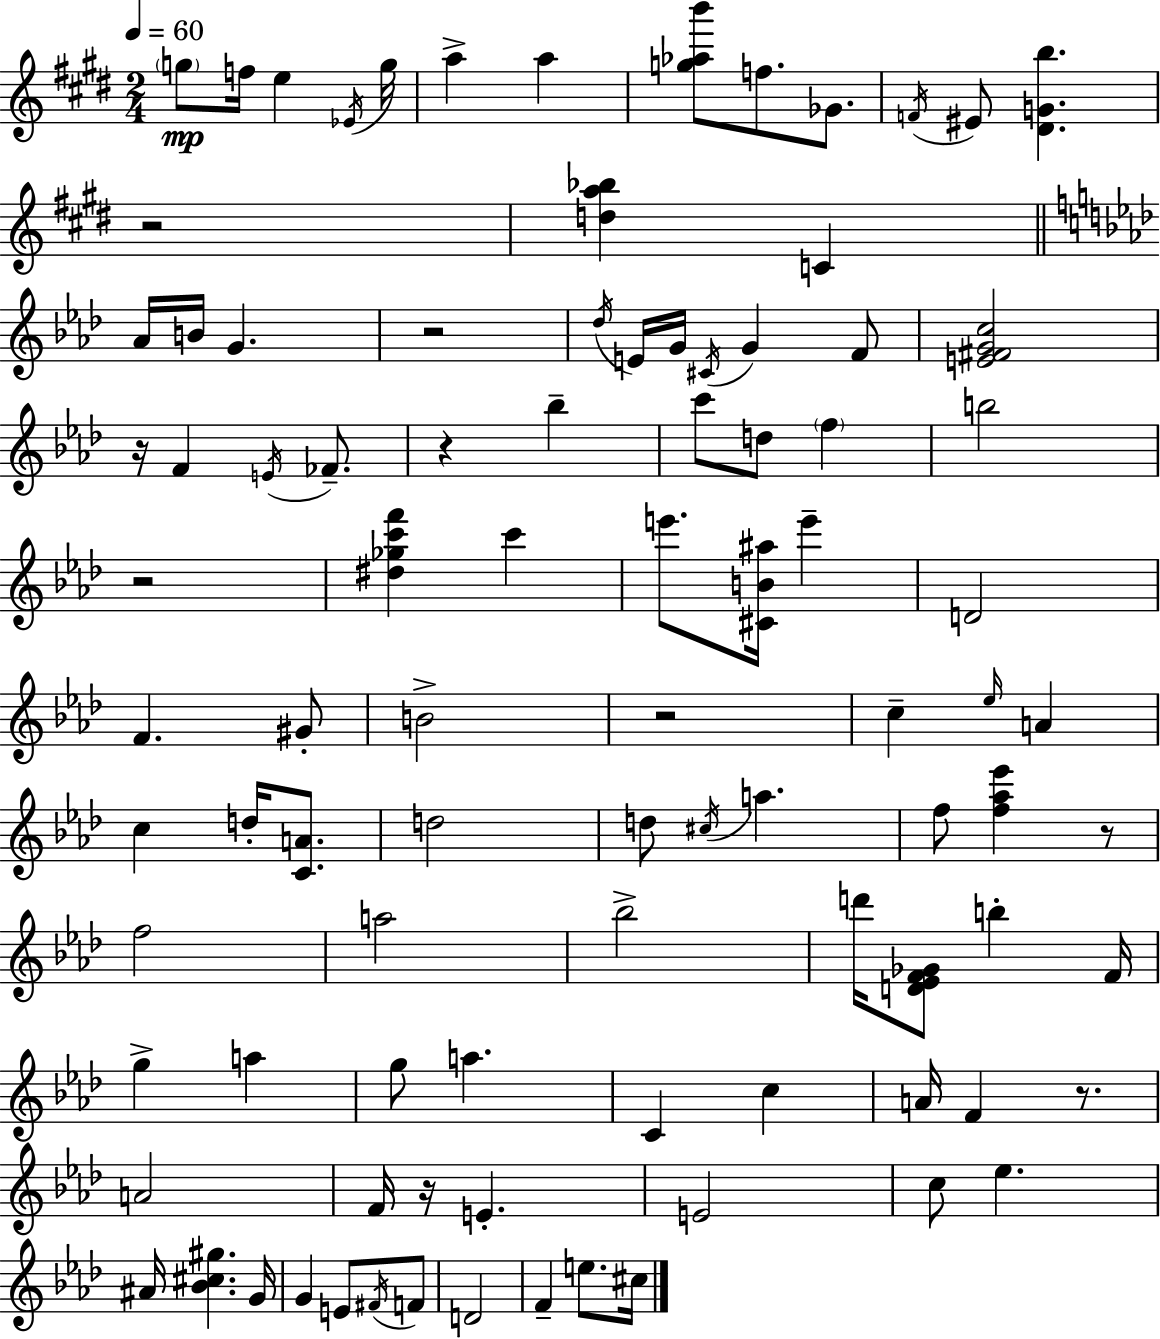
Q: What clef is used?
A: treble